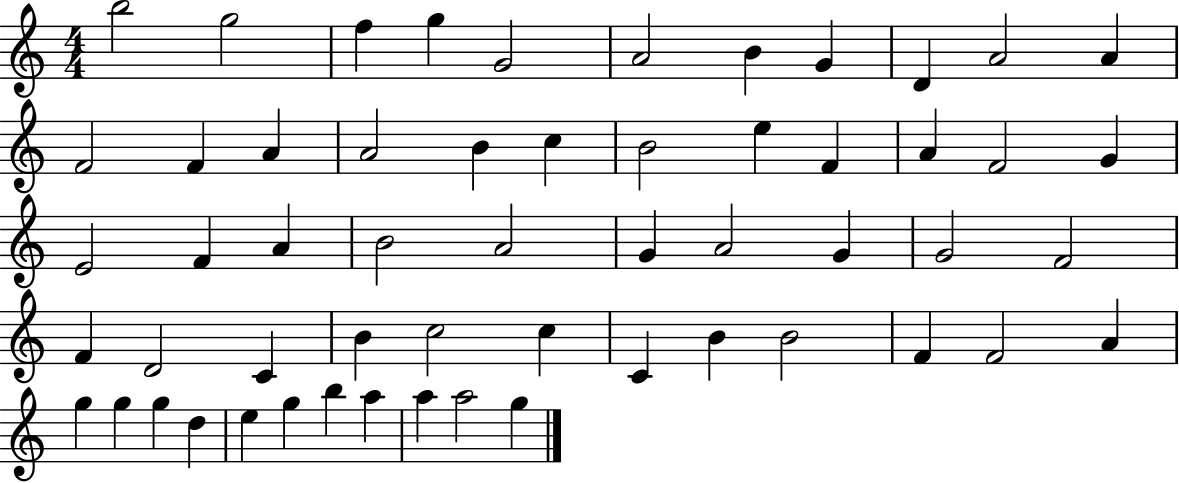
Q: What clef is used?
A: treble